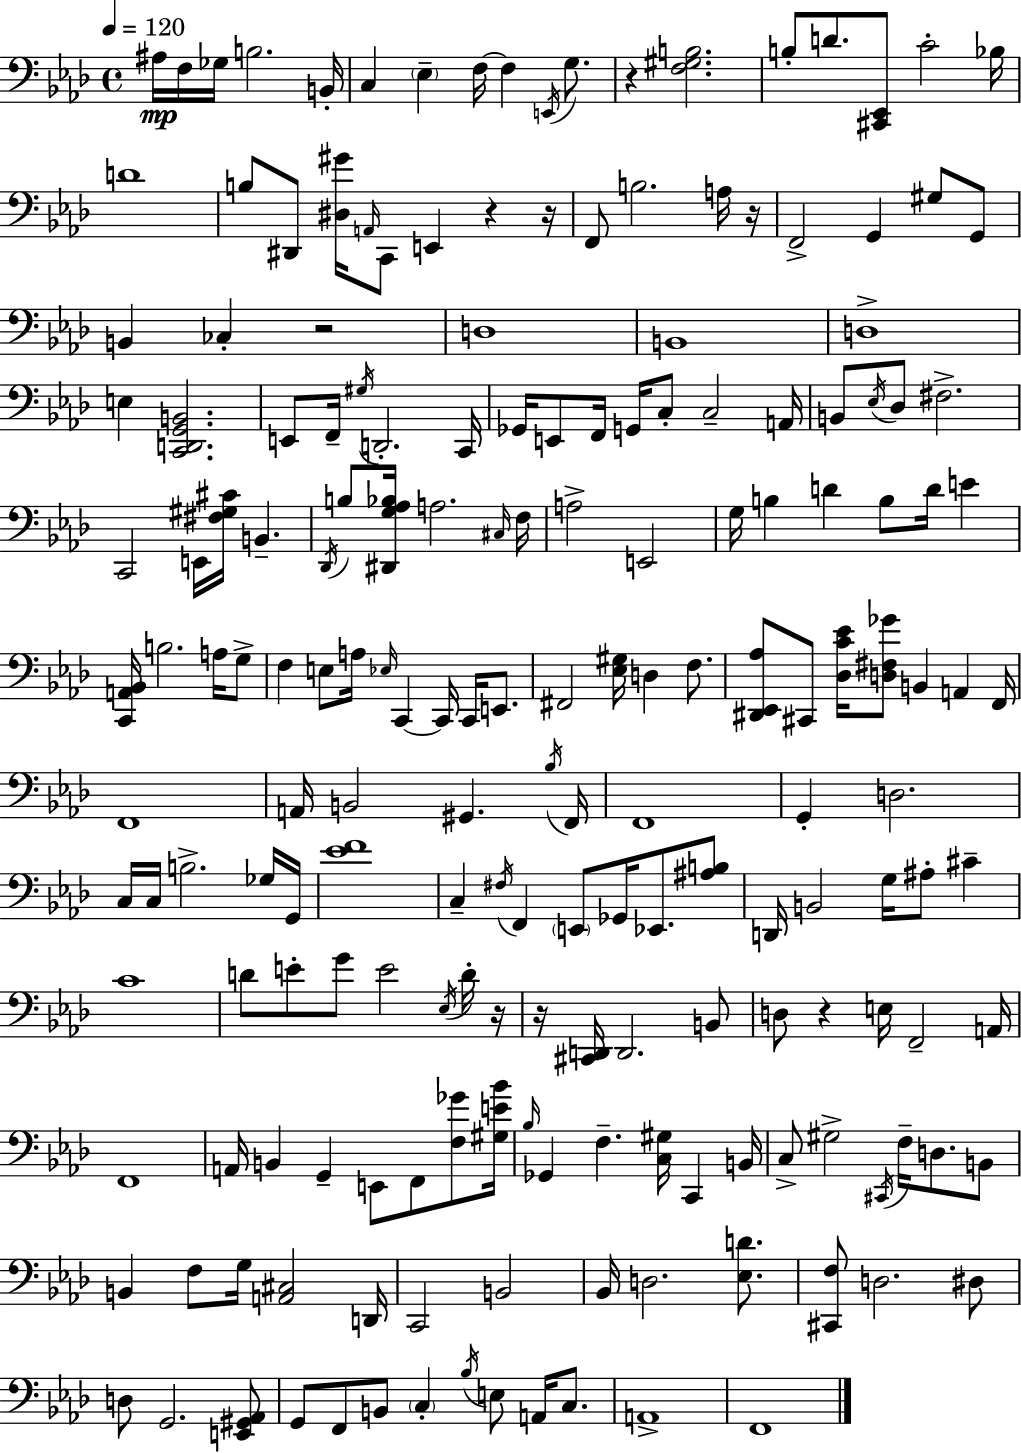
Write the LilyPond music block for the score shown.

{
  \clef bass
  \time 4/4
  \defaultTimeSignature
  \key aes \major
  \tempo 4 = 120
  ais16\mp f16 ges16 b2. b,16-. | c4 \parenthesize ees4-- f16~ f4 \acciaccatura { e,16 } g8. | r4 <f gis b>2. | b8-. d'8. <cis, ees,>8 c'2-. bes16 | \break d'1 | b8 dis,8 <dis gis'>16 \grace { a,16 } c,8 e,4 r4 r16 | f,8 b2. a16 r16 | f,2-> g,4 gis8 g,8 | \break b,4 ces4-. r2 | d1 | b,1 | d1-> | \break e4 <c, d, g, b,>2. | e,8 f,16-- \acciaccatura { gis16 } d,2.-. c,16 | ges,16 e,8 f,16 g,16 c8-. c2-- a,16 | b,8 \acciaccatura { ees16 } des8 fis2.-> | \break c,2 e,16 <fis gis cis'>16 b,4.-- | \acciaccatura { des,16 } b8 <dis, g aes bes>16 a2. \grace { cis16 } f16 | a2-> e,2 | g16 b4 d'4 b8 d'16 e'4 | \break <c, a, bes,>16 b2. a16 g8-> | f4 e8 a16 \grace { ees16 } c,4~ c,16 c,16 e,8. | fis,2 <ees gis>16 d4 f8. | <dis, ees, aes>8 cis,8 <des c' ees'>16 <d fis ges'>8 b,4 a,4 f,16 | \break f,1 | a,16 b,2 gis,4. \acciaccatura { bes16 } f,16 | f,1 | g,4-. d2. | \break c16 c16 b2.-> ges16 g,16 | <ees' f'>1 | c4-- \acciaccatura { fis16 } f,4 \parenthesize e,8 ges,16 ees,8. <ais b>8 | d,16 b,2 g16 ais8-. cis'4-- | \break c'1 | d'8 e'8-. g'8 e'2 \acciaccatura { ees16 } d'16-. r16 | r16 <cis, d,>16 d,2. b,8 | d8 r4 e16 f,2-- a,16 | \break f,1 | a,16 b,4 g,4-- e,8 f,8 <f ges'>8 <gis e' bes'>16 | \grace { bes16 } ges,4 f4.-- <c gis>16 c,4 b,16 | c8-> gis2-> \acciaccatura { cis,16 } f16-- d8. b,8 | \break b,4 f8 g16 <a, cis>2 d,16 | c,2 b,2 | bes,16 d2. <ees d'>8. | <cis, f>8 d2. dis8 | \break d8 g,2. <e, gis, aes,>8 | g,8 f,8 b,8 \parenthesize c4-. \acciaccatura { bes16 } e8 a,16 c8. | a,1-> | f,1 | \break \bar "|."
}